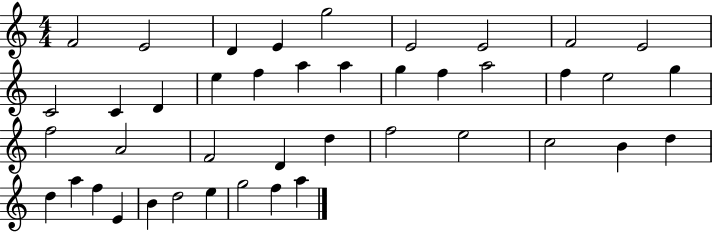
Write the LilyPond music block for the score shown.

{
  \clef treble
  \numericTimeSignature
  \time 4/4
  \key c \major
  f'2 e'2 | d'4 e'4 g''2 | e'2 e'2 | f'2 e'2 | \break c'2 c'4 d'4 | e''4 f''4 a''4 a''4 | g''4 f''4 a''2 | f''4 e''2 g''4 | \break f''2 a'2 | f'2 d'4 d''4 | f''2 e''2 | c''2 b'4 d''4 | \break d''4 a''4 f''4 e'4 | b'4 d''2 e''4 | g''2 f''4 a''4 | \bar "|."
}